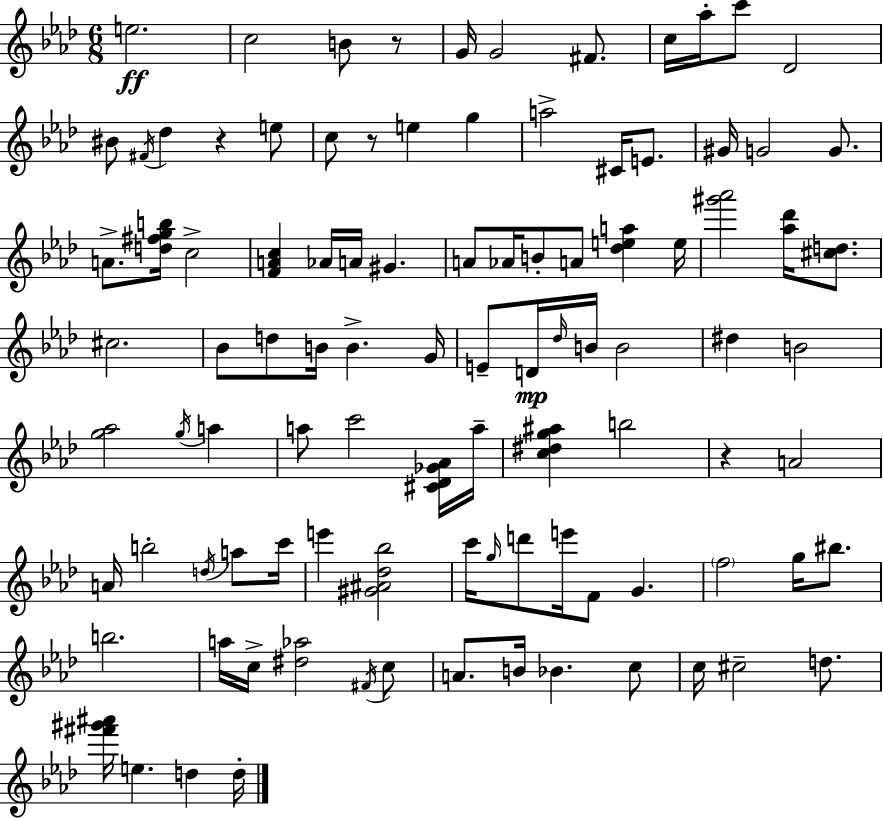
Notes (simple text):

E5/h. C5/h B4/e R/e G4/s G4/h F#4/e. C5/s Ab5/s C6/e Db4/h B#4/e {F#4/s} Db5/q R/q E5/e C5/e R/e E5/q G5/q A5/h C#4/s E4/e. G#4/s G4/h G4/e. A4/e. [D5,F#5,G5,B5]/s C5/h [F4,A4,C5]/q Ab4/s A4/s G#4/q. A4/e Ab4/s B4/e A4/e [Db5,E5,A5]/q E5/s [G#6,Ab6]/h [Ab5,Db6]/s [C#5,D5]/e. C#5/h. Bb4/e D5/e B4/s B4/q. G4/s E4/e D4/s {Db5/s} B4/s B4/h D#5/q B4/h [G5,Ab5]/h {G5/s} A5/q A5/e C6/h [C#4,Db4,Gb4,Ab4]/s A5/s [C5,D#5,G5,A#5]/q B5/h R/q A4/h A4/s B5/h {D5/s} A5/e C6/s E6/q [G#4,A#4,Db5,Bb5]/h C6/s {G5/s} D6/e E6/s F4/e G4/q. F5/h G5/s B#5/e. B5/h. A5/s C5/s [D#5,Ab5]/h {F#4/s} C5/e A4/e. B4/s Bb4/q. C5/e C5/s C#5/h D5/e. [F#6,G#6,A#6]/s E5/q. D5/q D5/s